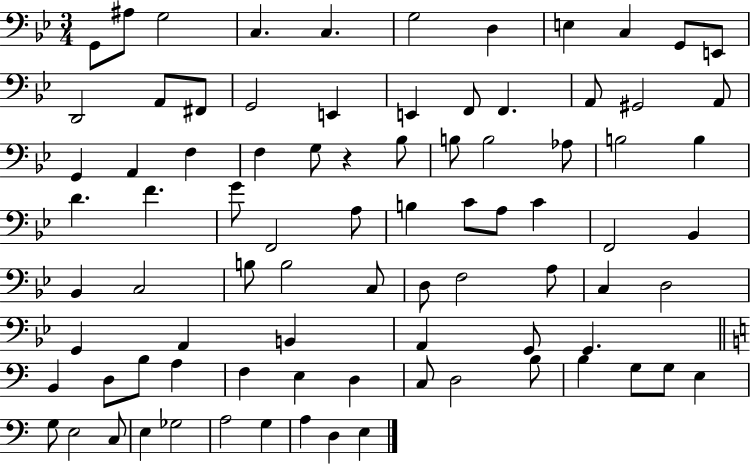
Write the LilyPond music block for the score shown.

{
  \clef bass
  \numericTimeSignature
  \time 3/4
  \key bes \major
  g,8 ais8 g2 | c4. c4. | g2 d4 | e4 c4 g,8 e,8 | \break d,2 a,8 fis,8 | g,2 e,4 | e,4 f,8 f,4. | a,8 gis,2 a,8 | \break g,4 a,4 f4 | f4 g8 r4 bes8 | b8 b2 aes8 | b2 b4 | \break d'4. f'4. | g'8 f,2 a8 | b4 c'8 a8 c'4 | f,2 bes,4 | \break bes,4 c2 | b8 b2 c8 | d8 f2 a8 | c4 d2 | \break g,4 a,4 b,4 | a,4 g,8 g,4. | \bar "||" \break \key c \major b,4 d8 b8 a4 | f4 e4 d4 | c8 d2 b8 | b4 g8 g8 e4 | \break g8 e2 c8 | e4 ges2 | a2 g4 | a4 d4 e4 | \break \bar "|."
}